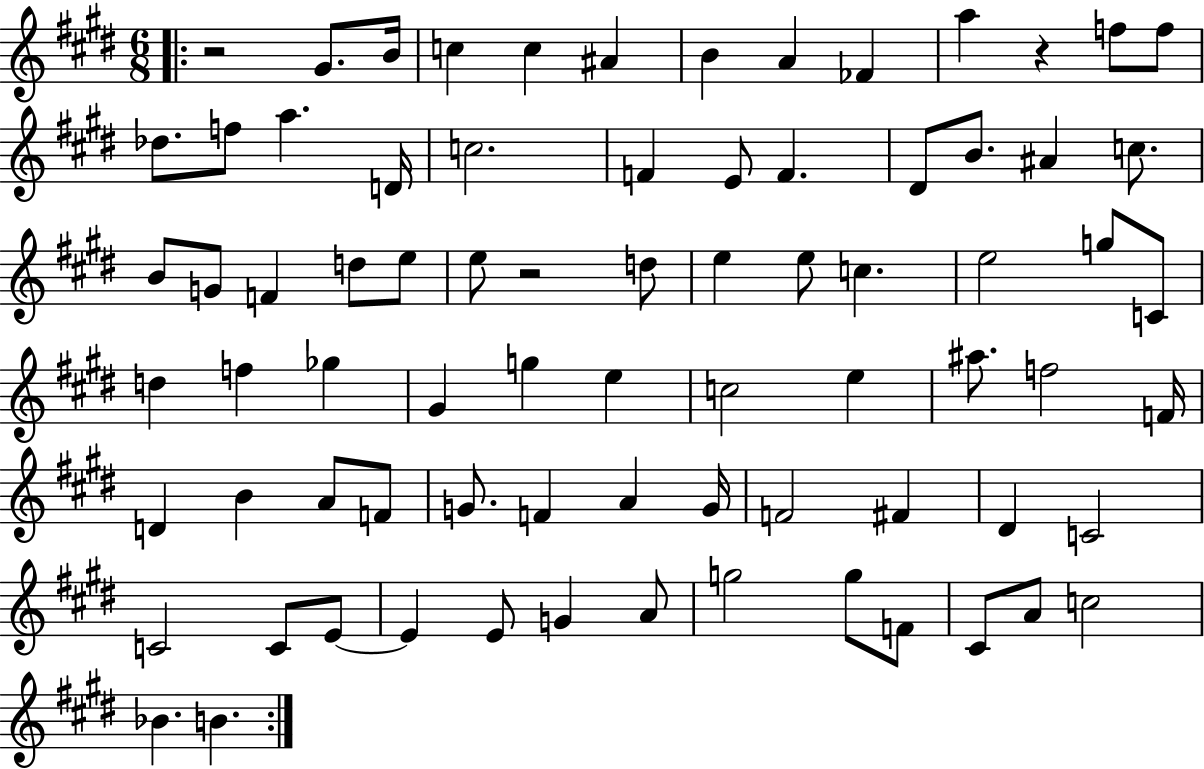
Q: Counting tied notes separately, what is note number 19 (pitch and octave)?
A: F4